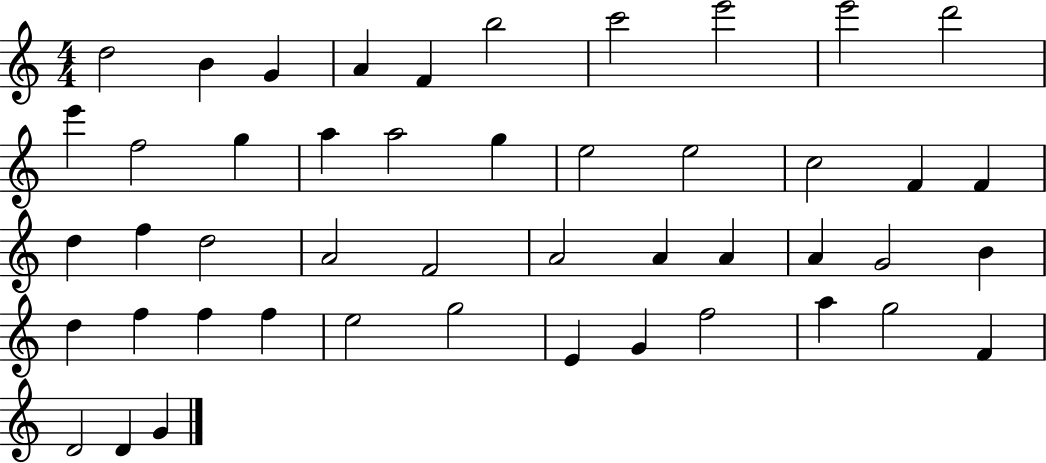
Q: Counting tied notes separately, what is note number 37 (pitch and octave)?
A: E5